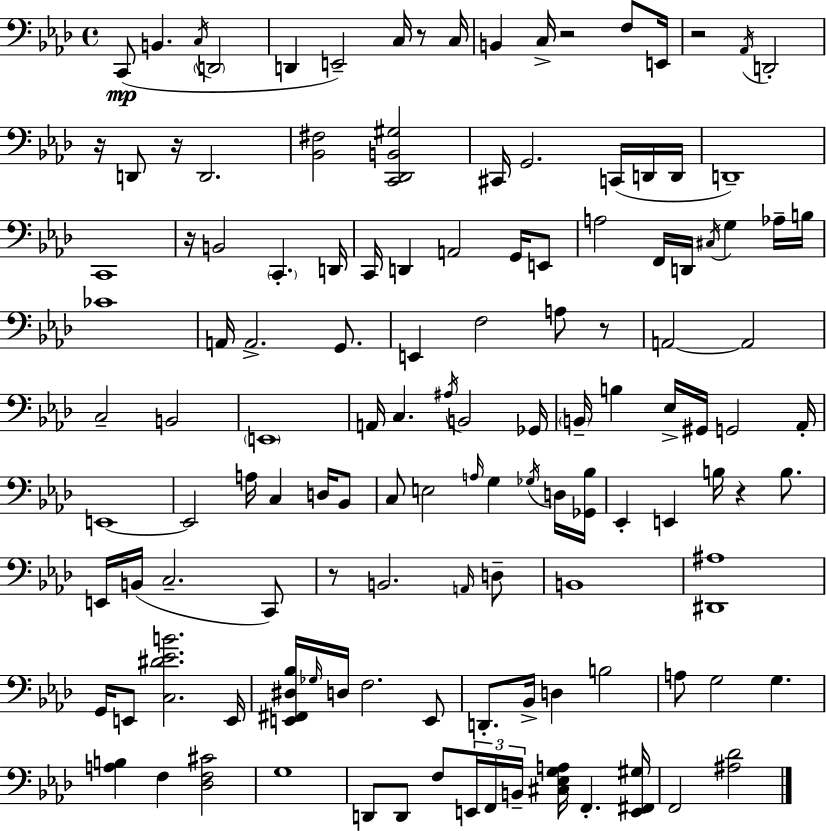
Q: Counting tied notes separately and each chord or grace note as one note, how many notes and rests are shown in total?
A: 129